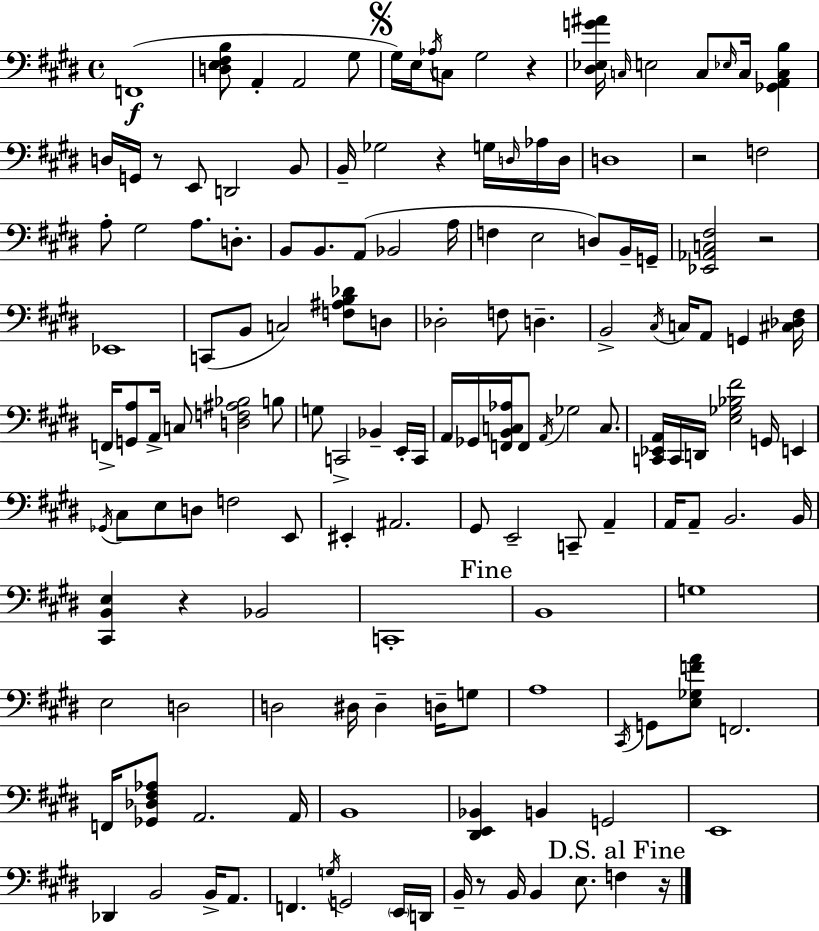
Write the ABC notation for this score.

X:1
T:
M:C
L:1/8
K:E clef=bass
(!f!=F,,8 | [=D,E,F,B,] .A,,2 A,,4 G, !segno!| G,/2) E,/2 {/_A,/2} =C, G,4 z2 | [D,_E,=G^A]/2 {=C,/2} =E,4 =C, {_E,/2} =C,/2 [_G,,=A,,=C,B,]2 |
=D,/2 =G,,/2 z E,, =D,,4 B,, | !tenuto!B,,/2 _G,4 z2 =G,/2 {=D,/2} _A,/2 =D,/2 | =D,8 | z4 =F,4 |
.A, G,4 A,3/2 .=D,3/2 | B,, B,,3/2 (A,, _B,,4 A,/2 | =F,2 E,4 =D,) !tenuto!B,,/2 !tenuto!=G,,/2 | [_E,,_A,,=C,F,]4 z4 |
_E,,8 | (=C,, B,, =C,4) [=F,^A,B,_D] =D, | ._D,4 =F, !tenuto!=D,3 | !accent!B,,4 {/C,/2} =C,/2 A,, =G,,2 [^C,_D,F,]/2 |
!accent!=F,,/2 [=G,,A,] !accent!A,,/2 =C, [=D,=F,^A,_B,]4 =B, | =G, !accent!=C,,4 !tenuto!_B,,2 .E,,/2 =C,,/2 | A,,/2 _G,,/2 [=F,,B,,=C,_A,]/2 =F,, {/=A,,/2} _G,4 =C,3/2 | [=C,,_E,,A,,]/2 =C,,/2 =D,,/2 [=E,_G,_B,F]4 =G,,/2 =E,,2 |
{/_G,,/2} C, E, =D, =F,4 E,, | .^E,,2 ^A,,6 | G,, !tenuto!E,,4 !tenuto!=C,, !tenuto!A,,2 | A,,/2 !tenuto!A,, B,,6 B,,/2 |
[C,,B,,E,]2 z2 _B,,4 | .=C,,8 "^Fine"| B,,8 | =G,8 |
E,4 =D,4 | =D,4 ^D,/2 !tenuto!^D,2 !tenuto!=D,/2 =G, | A,8 | {/C,,/2} =G,, [E,_G,=FA] =F,,6 |
=F,,/2 [_G,,_D,^F,_A,] =A,,6 =A,,/2 | B,,8 | [D,,E,,_B,,]2 =B,,2 =G,,4 | E,,8 |
_D,,2 B,,4 !accent!B,,/2 A,,3/2 | =F,,3 {/=G,/2} =G,,4 E,,/2 =D,,/2 | !tenuto!B,,/2 z B,,/2 B,,2 E,3/2 =F,2 z/2 "^D.S. al Fine"|]